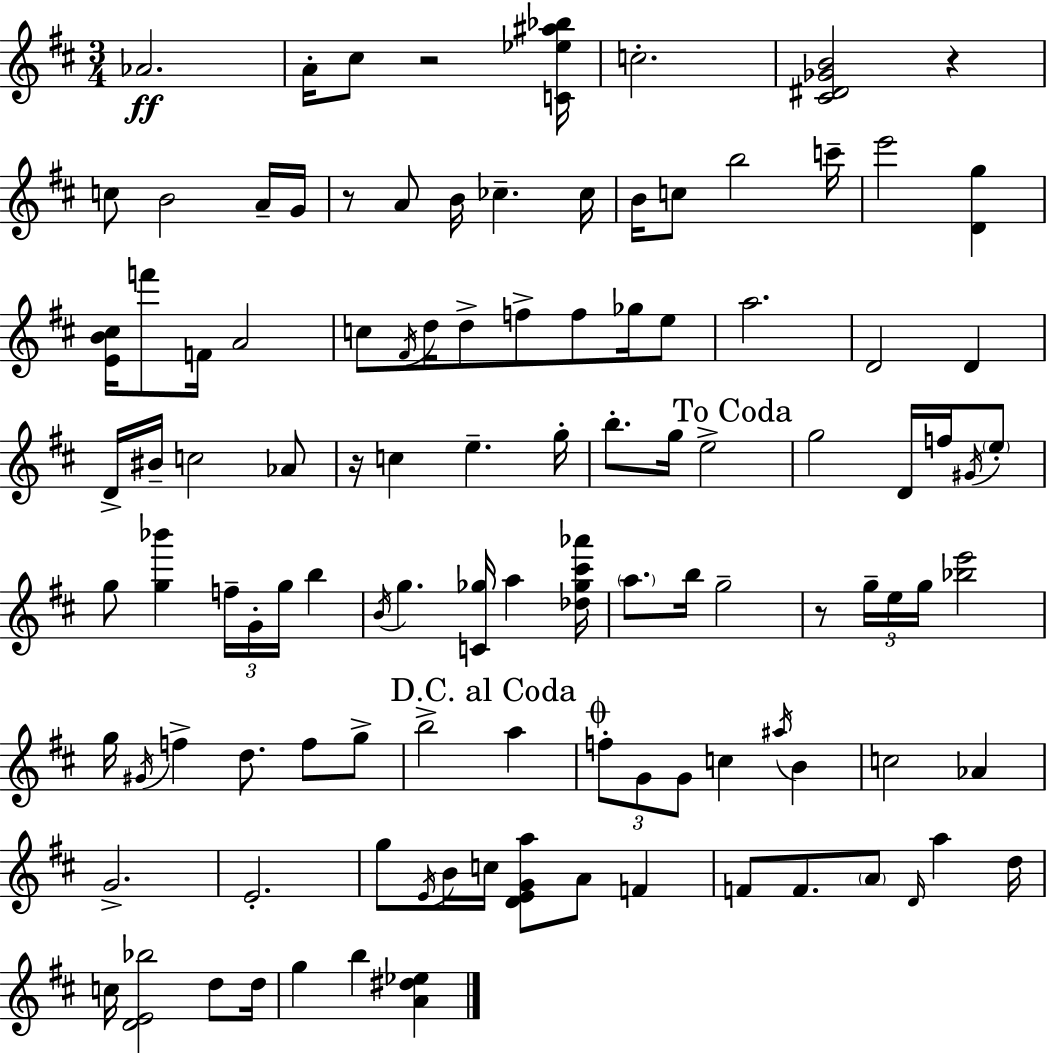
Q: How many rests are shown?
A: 5